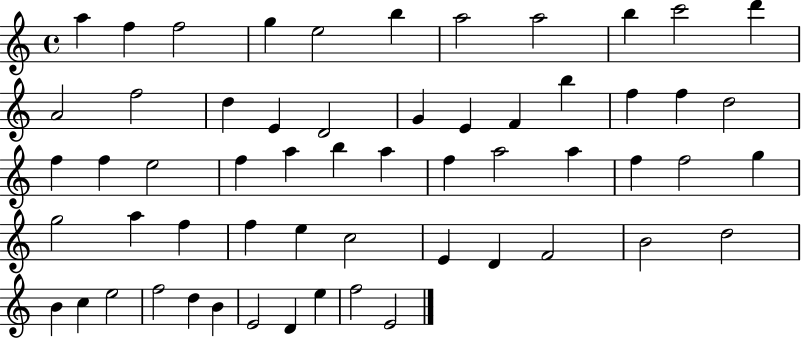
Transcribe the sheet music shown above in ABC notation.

X:1
T:
M:C
L:1/8
K:C
a2 f2 f4 | g2 e4 b2 | a4 a4 | b2 c'4 d'2 |
A4 f4 | d2 E2 D4 | G2 E2 F2 b2 | f2 f2 d4 |
f2 f2 e4 | f2 a2 b2 a2 | f2 a4 a2 | f2 f4 g2 |
g4 a2 f2 | f2 e2 c4 | E2 D2 F4 | B4 d4 |
B2 c2 e4 | f4 d2 B2 | E4 D2 e2 | f4 E4 |]